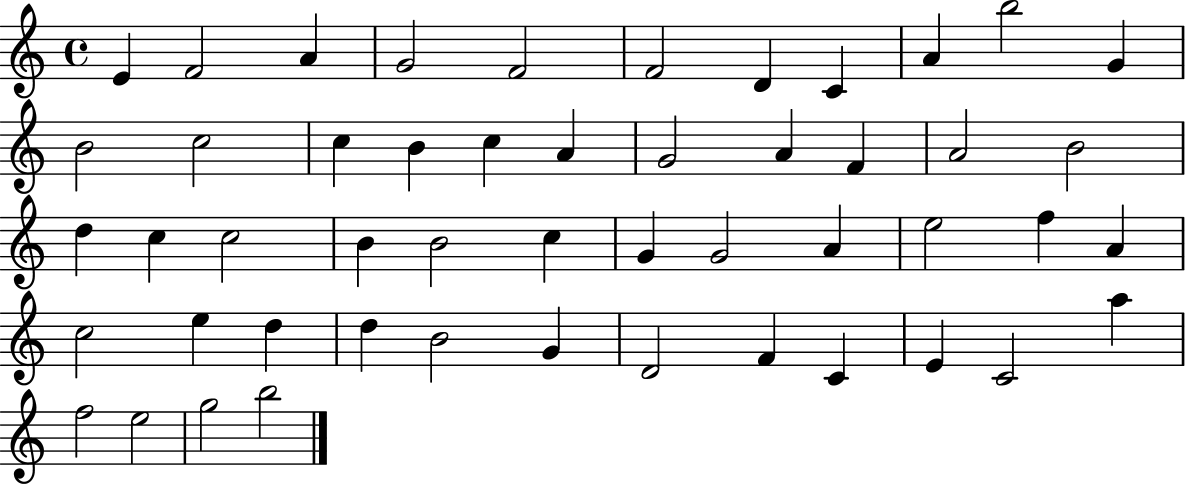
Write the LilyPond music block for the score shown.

{
  \clef treble
  \time 4/4
  \defaultTimeSignature
  \key c \major
  e'4 f'2 a'4 | g'2 f'2 | f'2 d'4 c'4 | a'4 b''2 g'4 | \break b'2 c''2 | c''4 b'4 c''4 a'4 | g'2 a'4 f'4 | a'2 b'2 | \break d''4 c''4 c''2 | b'4 b'2 c''4 | g'4 g'2 a'4 | e''2 f''4 a'4 | \break c''2 e''4 d''4 | d''4 b'2 g'4 | d'2 f'4 c'4 | e'4 c'2 a''4 | \break f''2 e''2 | g''2 b''2 | \bar "|."
}